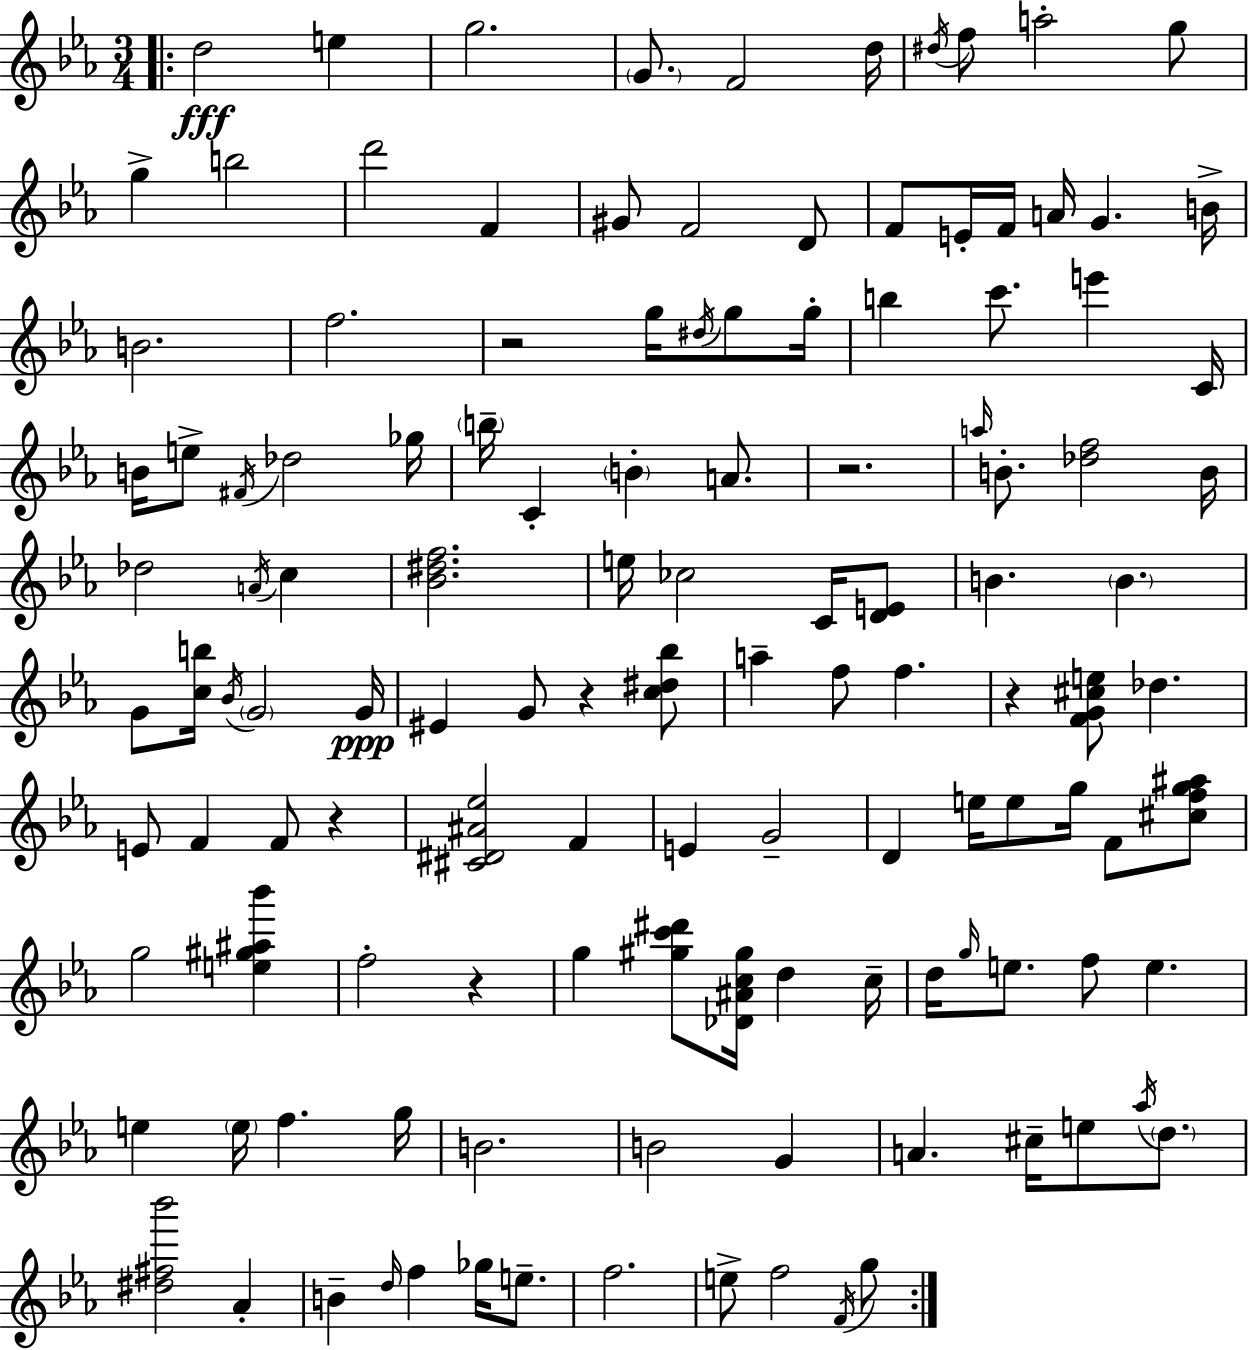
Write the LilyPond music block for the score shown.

{
  \clef treble
  \numericTimeSignature
  \time 3/4
  \key ees \major
  \repeat volta 2 { \bar ".|:" d''2\fff e''4 | g''2. | \parenthesize g'8. f'2 d''16 | \acciaccatura { dis''16 } f''8 a''2-. g''8 | \break g''4-> b''2 | d'''2 f'4 | gis'8 f'2 d'8 | f'8 e'16-. f'16 a'16 g'4. b'16-> | \break b'2. | f''2. | r2 g''16 \acciaccatura { dis''16 } g''8 g''16-. | b''4 c'''8. e'''4 c'16 | \break b'16 e''8-> \acciaccatura { fis'16 } des''2 ges''16 | \parenthesize b''16-- c'4-. \parenthesize b'4-. a'8. | r2. | \grace { a''16 } b'8.-. <des'' f''>2 b'16 | \break des''2 \acciaccatura { a'16 } c''4 | <bes' dis'' f''>2. | e''16 ces''2 c'16 <d' e'>8 | b'4. \parenthesize b'4. | \break g'8 <c'' b''>16 \acciaccatura { bes'16 } \parenthesize g'2 g'16\ppp | eis'4 g'8 r4 <c'' dis'' bes''>8 | a''4-- f''8 f''4. | r4 <f' g' cis'' e''>8 des''4. | \break e'8 f'4 f'8 r4 | <cis' dis' ais' ees''>2 f'4 | e'4 g'2-- | d'4 e''16 e''8 g''16 f'8 <cis'' f'' g'' ais''>8 | \break g''2 <e'' gis'' ais'' bes'''>4 | f''2-. r4 | g''4 <gis'' c''' dis'''>8 <des' ais' c'' gis''>16 d''4 c''16-- | d''16 \grace { g''16 } e''8. f''8 e''4. | \break e''4 \parenthesize e''16 f''4. g''16 | b'2. | b'2 g'4 | a'4. cis''16-- e''8 \acciaccatura { aes''16 } \parenthesize d''8. | \break <dis'' fis'' bes'''>2 aes'4-. | b'4-- \grace { d''16 } f''4 ges''16 e''8.-- | f''2. | e''8-> f''2 \acciaccatura { f'16 } g''8 | \break }
}